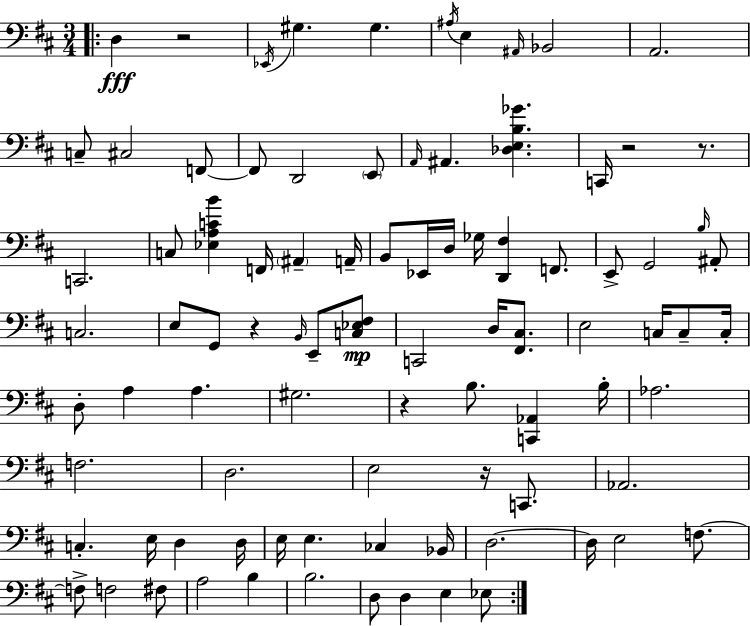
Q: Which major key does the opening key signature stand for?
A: D major